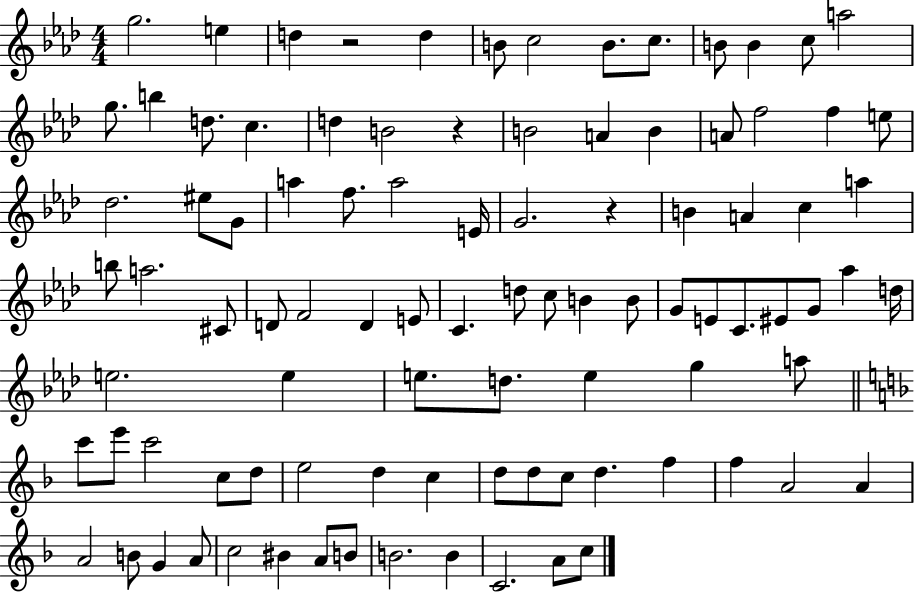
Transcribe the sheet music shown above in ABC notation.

X:1
T:
M:4/4
L:1/8
K:Ab
g6 =e2 | =d2 z4 =d2 | =B c4 =B3/2 c3/2 | =B =B2 c =a4 |
g3/2 =b2 =d3/2 c3 | =d2 =B4 z2 | =B4 =A2 =B2 | =A f4 f2 =e |
d6 ^e G | =a2 f3/2 =a4 =E/2 | G6 z2 | =B2 =A2 c2 =a2 |
=b =a6 ^C | =D F4 =D2 =E | C3 =d c =B2 =B | G =E C3/2 ^E G a2 =d/2 |
=e6 =e2 | =e3/2 =d3/2 =e2 g2 =a ||
K:F
c' e' c'4 c d | e4 d2 c2 | d d c d3 f2 | f2 A4 A2 |
A4 =B G2 A | c4 ^B2 A =B | =B6 =B2 | C6 A c |]